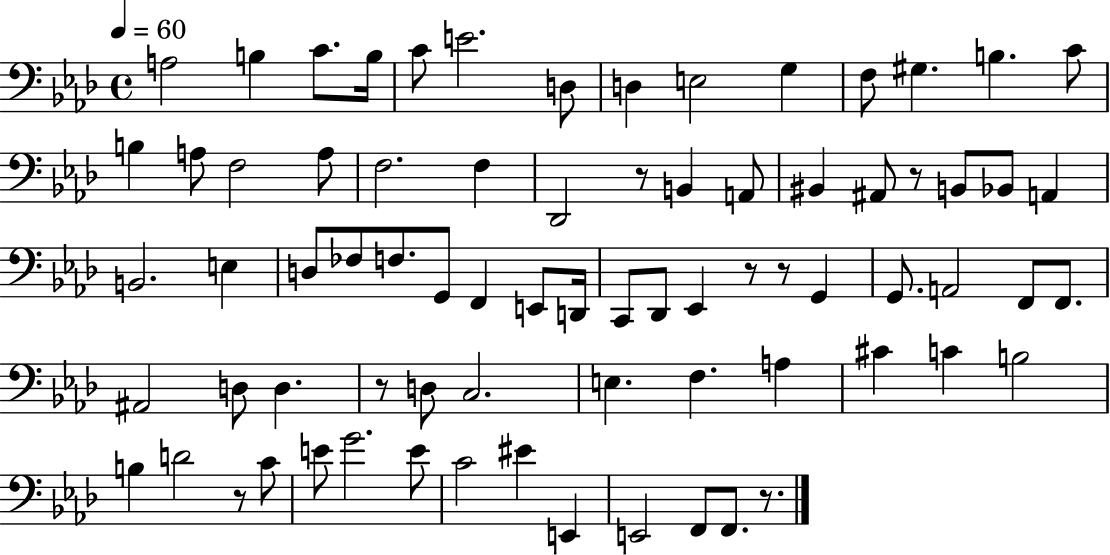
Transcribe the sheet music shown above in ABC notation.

X:1
T:
M:C
L:1/8
Q:1/4=60
K:Ab clef=bass
=A,4 =B,2 C3/2 =B,/2 | C =E6 =D, | =D,2 =E,4 G,2 | F, ^G,3 =B,3 C |
=B,2 =A, F,4 =A, | F,6 F,2 | D,,4 z =B,,2 =A,, | ^B,,2 ^A,, z =B,, _B,, =A,,2 |
=B,,6 =E,2 | =D, _F, =F,3/2 G,, =F,,2 =E,, =D,,/2 | C,, D,, E,,2 z z G,,2 | G,,3/2 =A,,4 F,, F,,3/2 |
^A,,4 =D, =D,3 | z =D, C,6 | =E,3 F,3 =A,2 | ^C2 =C2 =B,4 |
=B,2 =D4 z C | =E G6 =E | C4 ^E2 =E,,2 | =E,,4 F,, F,,3/2 z3/2 |]